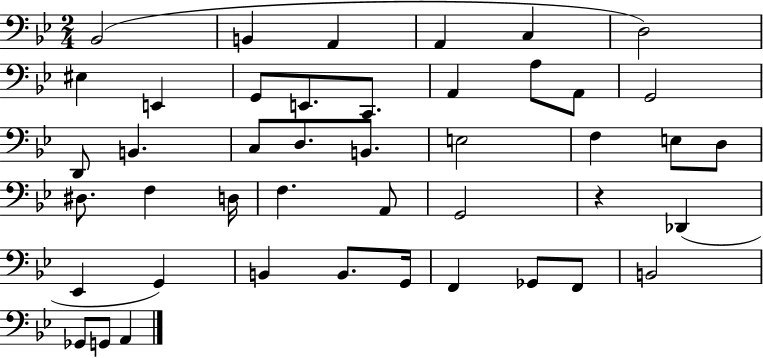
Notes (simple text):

Bb2/h B2/q A2/q A2/q C3/q D3/h E#3/q E2/q G2/e E2/e. C2/e. A2/q A3/e A2/e G2/h D2/e B2/q. C3/e D3/e. B2/e. E3/h F3/q E3/e D3/e D#3/e. F3/q D3/s F3/q. A2/e G2/h R/q Db2/q Eb2/q G2/q B2/q B2/e. G2/s F2/q Gb2/e F2/e B2/h Gb2/e G2/e A2/q